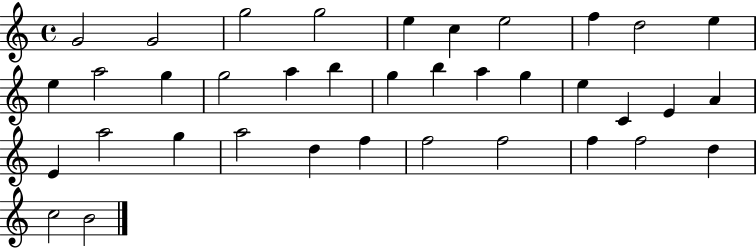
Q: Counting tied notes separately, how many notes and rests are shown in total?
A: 37